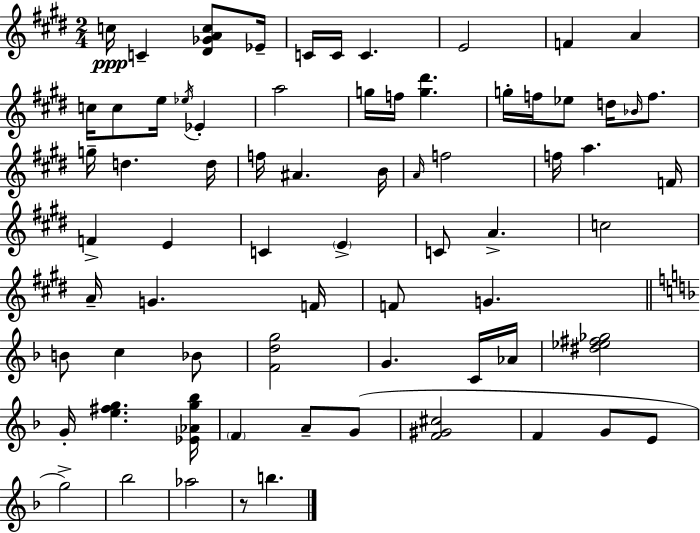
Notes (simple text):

C5/s C4/q [D#4,Gb4,A4,C5]/e Eb4/s C4/s C4/s C4/q. E4/h F4/q A4/q C5/s C5/e E5/s {Eb5/s} Eb4/q A5/h G5/s F5/s [G5,D#6]/q. G5/s F5/s Eb5/e D5/s {Bb4/s} F5/e. G5/s D5/q. D5/s F5/s A#4/q. B4/s {A4/s} F5/h F5/s A5/q. F4/s F4/q E4/q C4/q E4/q C4/e A4/q. C5/h A4/s G4/q. F4/s F4/e G4/q. B4/e C5/q Bb4/e [F4,D5,G5]/h G4/q. C4/s Ab4/s [D#5,Eb5,F#5,Gb5]/h G4/s [E5,F#5,G5]/q. [Eb4,Ab4,G5,Bb5]/s F4/q A4/e G4/e [F4,G#4,C#5]/h F4/q G4/e E4/e G5/h Bb5/h Ab5/h R/e B5/q.